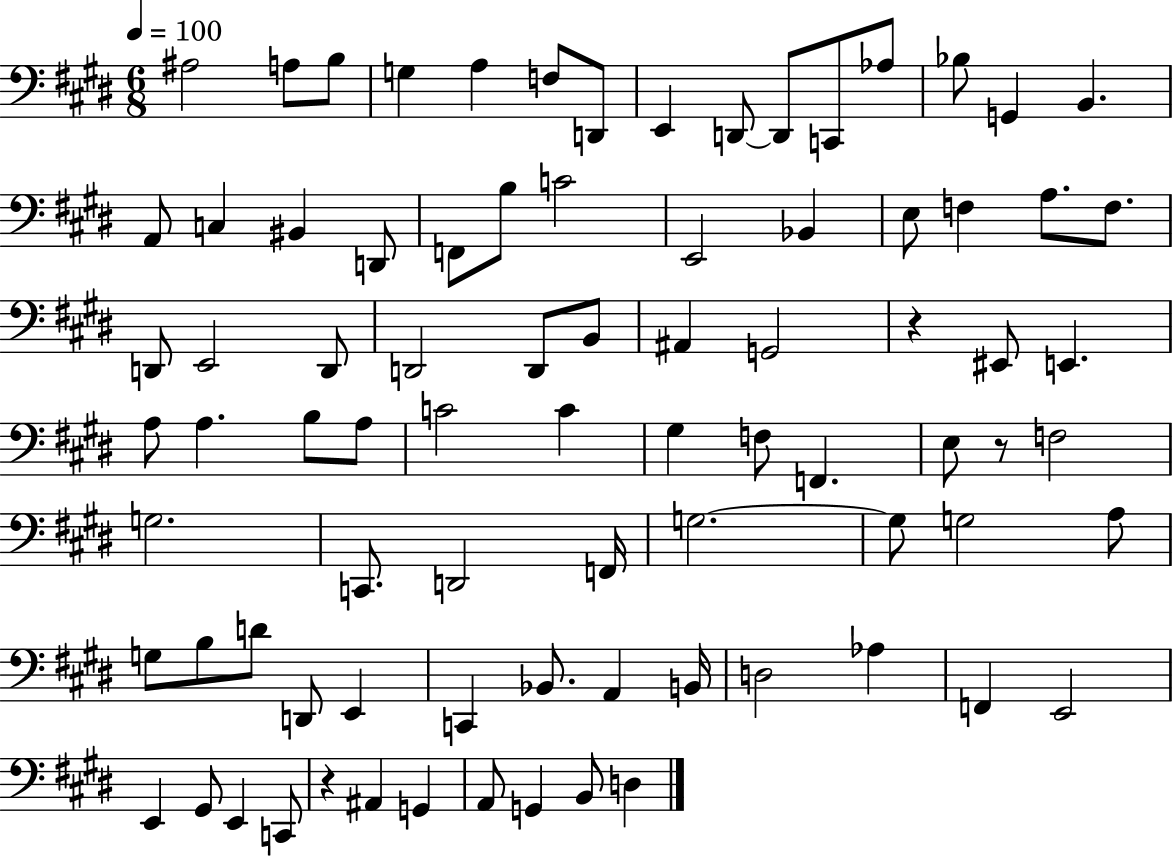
X:1
T:
M:6/8
L:1/8
Q:1/4=100
K:E clef=bass
^A,4 =A, B, | =G,2 A,2 =F, =D,, | E,,2 =D,,- =D,, =C,, _A, | _B, =G,,2 =B,,3 |
A,, =C,2 ^B,,2 =D,, | =F,, B, =C4 | E,,4 _B,,2 | E, =F,2 A,3/2 =F,3/2 |
=D,, E,,4 =D,, | =D,,4 =D,, B,, | ^A,,2 =G,,4 | z2 ^E,, =E,,3 |
A, A,3 B, A, | =C4 =C2 | G,2 =F, =F,,3 | E, z =F,4 |
=G,6 | =C,,3/2 =D,,4 =F,,/2 | =G,6- | =G, =G,4 A, |
=G, B, =D =D,, E,,2 | =C,,2 _B,,3/2 A,,2 =B,,/2 | =D,4 _A,2 | =F,,2 E,,4 |
E,,2 G,, E,,2 =C,, | z2 ^A,,2 =G,,2 | A,, =G,,2 B,, =D,2 |]